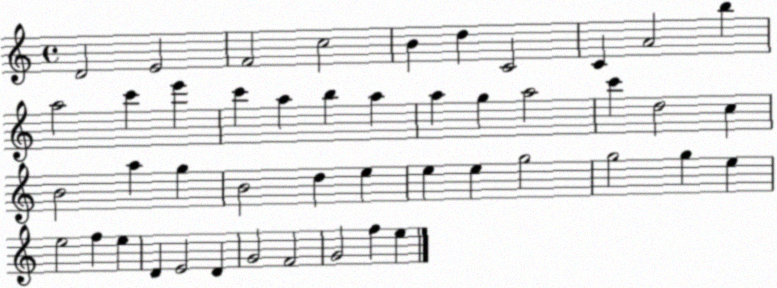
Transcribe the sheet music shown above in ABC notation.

X:1
T:
M:C
L:1/8
K:C
D4 E4 | F4 c4 | B2 d2 C4 | C2 A4 b2 |
a4 c'2 e'2 | c'2 a2 b2 a2 | a2 g2 a4 | c'2 d4 c2 |
B4 a2 g2 | B4 d2 e2 | e2 e2 g4 | g4 g2 e2 |
e4 f2 e2 | D2 E4 D2 | G4 F4 | G4 f2 e2 |]